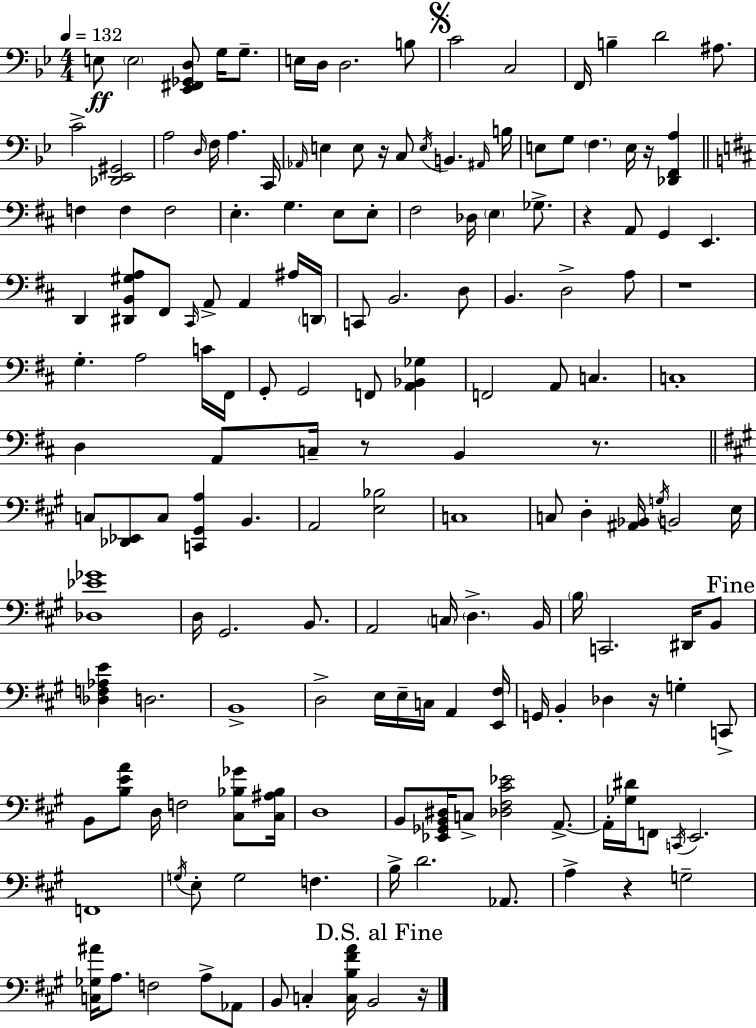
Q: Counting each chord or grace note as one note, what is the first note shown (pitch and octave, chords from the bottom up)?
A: E3